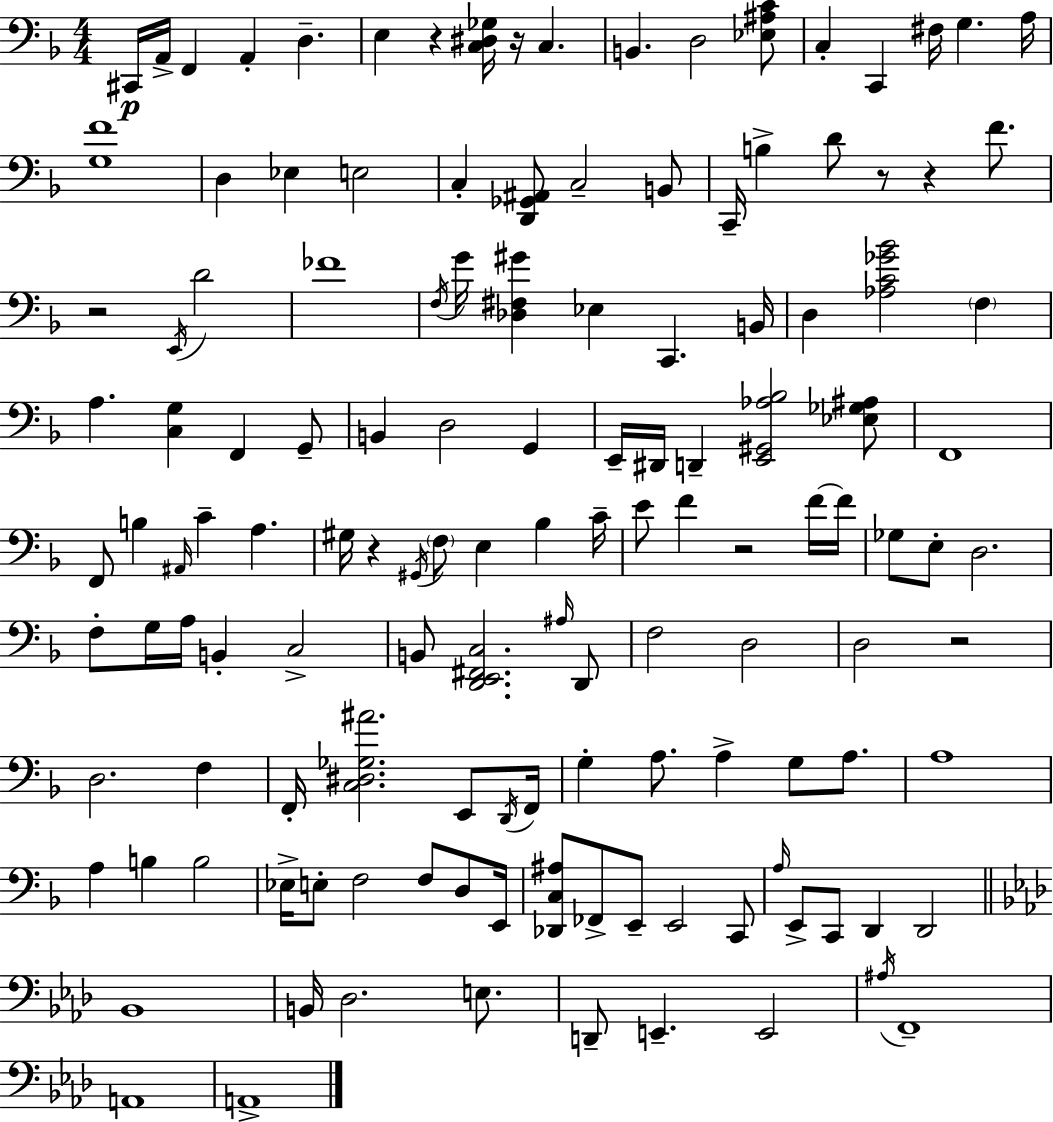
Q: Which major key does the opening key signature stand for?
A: F major